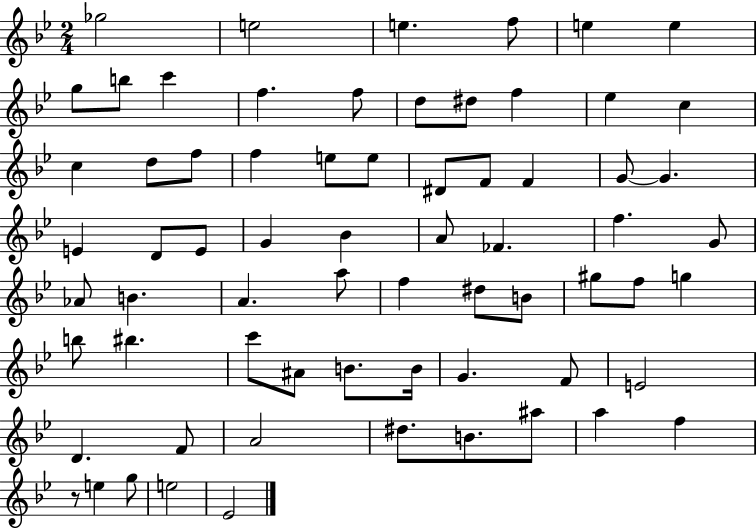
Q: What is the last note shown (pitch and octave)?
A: Eb4